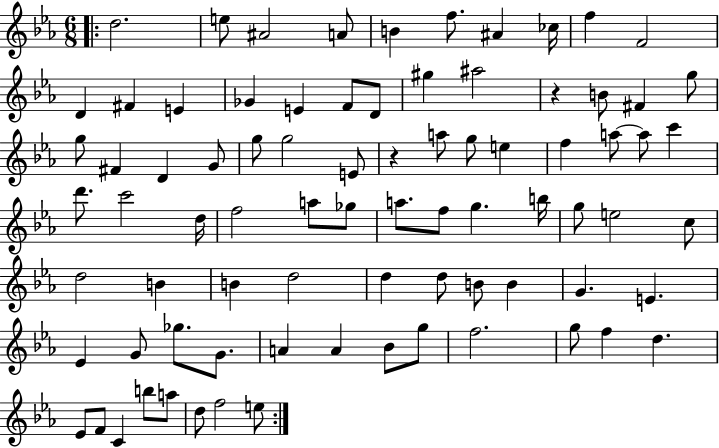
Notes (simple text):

D5/h. E5/e A#4/h A4/e B4/q F5/e. A#4/q Cb5/s F5/q F4/h D4/q F#4/q E4/q Gb4/q E4/q F4/e D4/e G#5/q A#5/h R/q B4/e F#4/q G5/e G5/e F#4/q D4/q G4/e G5/e G5/h E4/e R/q A5/e G5/e E5/q F5/q A5/e A5/e C6/q D6/e. C6/h D5/s F5/h A5/e Gb5/e A5/e. F5/e G5/q. B5/s G5/e E5/h C5/e D5/h B4/q B4/q D5/h D5/q D5/e B4/e B4/q G4/q. E4/q. Eb4/q G4/e Gb5/e. G4/e. A4/q A4/q Bb4/e G5/e F5/h. G5/e F5/q D5/q. Eb4/e F4/e C4/q B5/e A5/e D5/e F5/h E5/e